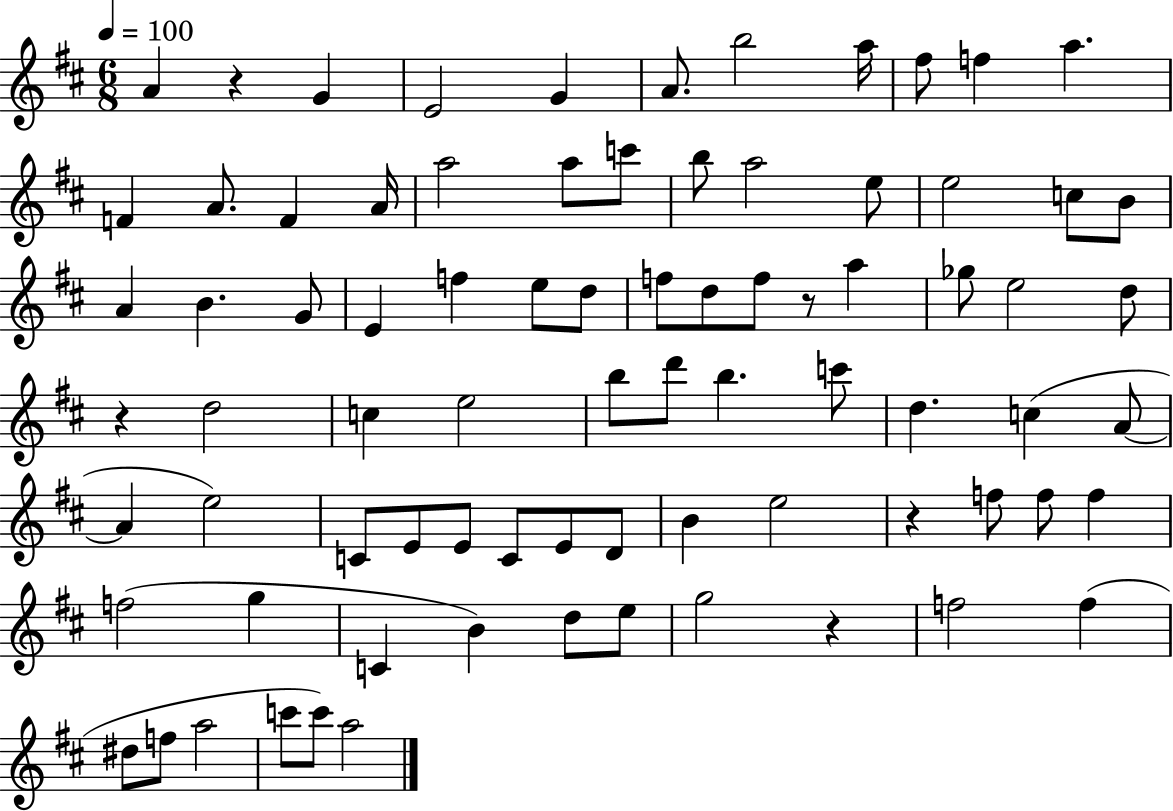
X:1
T:
M:6/8
L:1/8
Q:1/4=100
K:D
A2 z2 G2 | E4 G2 | A3/2 b4 a/2 | f =f2 a3 |
=F2 A3/2 =F2 A/2 | a4 a =c' | b a4 e | e4 =c B |
A2 B3 G | E2 =f2 e d | =f d =f z a2 | _g e4 d |
z2 d4 | =c2 e4 | b d' b3 =c' | d3 (=c2 A- |
A2 e4) | =C E E =C E D | B2 e4 | z2 =f =f =f2 |
(=f4 g2 | =C2 B2) d e | g4 z2 | =f4 (=f2 |
^d =f a4 | =c' =c') a4 |]